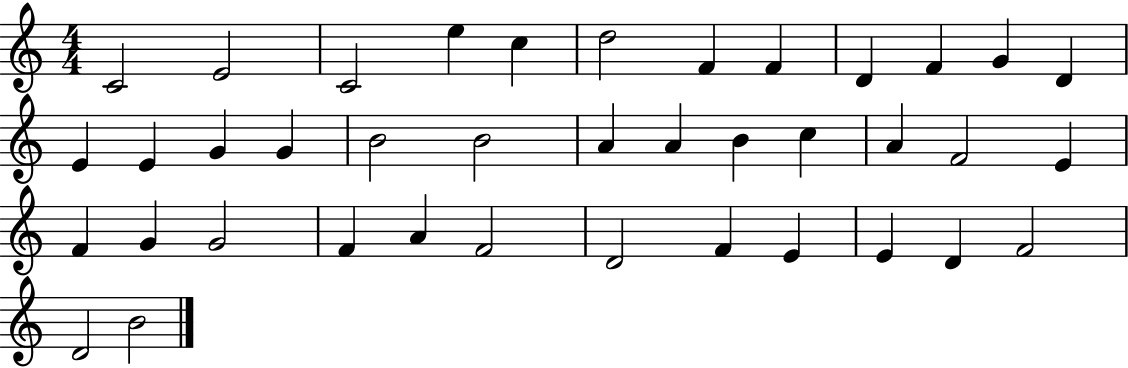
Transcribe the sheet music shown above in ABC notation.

X:1
T:
M:4/4
L:1/8
K:C
C4 E4 | C4 e2 c2 | d4 F2 F2 | D2 F2 G2 D2 |
E2 E2 G2 G2 | B4 B4 | A2 A2 B2 c2 | A2 F4 E2 |
F2 G2 G4 | F2 A2 F4 | D4 F2 E2 | E2 D2 F4 |
D4 B4 |]